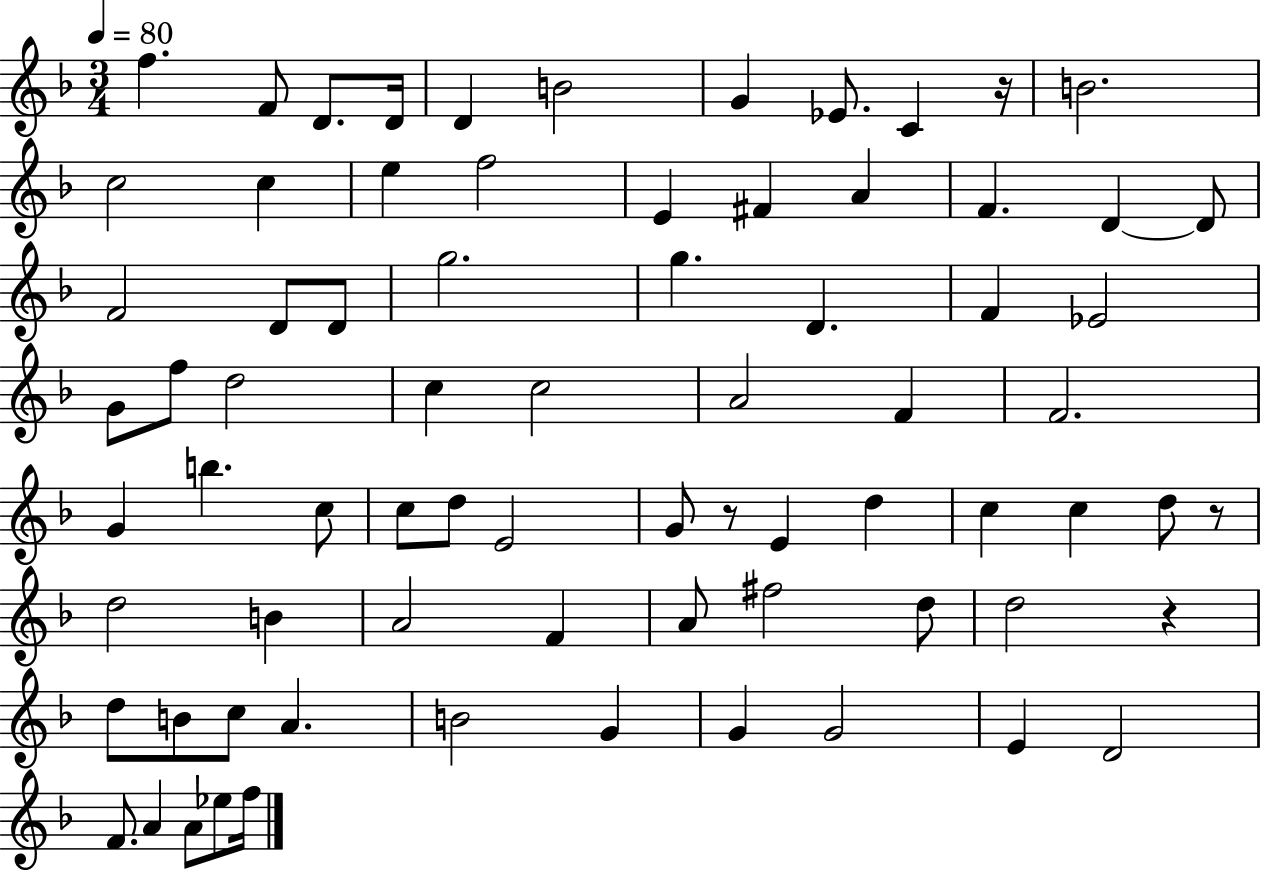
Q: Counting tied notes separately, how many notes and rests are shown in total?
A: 75